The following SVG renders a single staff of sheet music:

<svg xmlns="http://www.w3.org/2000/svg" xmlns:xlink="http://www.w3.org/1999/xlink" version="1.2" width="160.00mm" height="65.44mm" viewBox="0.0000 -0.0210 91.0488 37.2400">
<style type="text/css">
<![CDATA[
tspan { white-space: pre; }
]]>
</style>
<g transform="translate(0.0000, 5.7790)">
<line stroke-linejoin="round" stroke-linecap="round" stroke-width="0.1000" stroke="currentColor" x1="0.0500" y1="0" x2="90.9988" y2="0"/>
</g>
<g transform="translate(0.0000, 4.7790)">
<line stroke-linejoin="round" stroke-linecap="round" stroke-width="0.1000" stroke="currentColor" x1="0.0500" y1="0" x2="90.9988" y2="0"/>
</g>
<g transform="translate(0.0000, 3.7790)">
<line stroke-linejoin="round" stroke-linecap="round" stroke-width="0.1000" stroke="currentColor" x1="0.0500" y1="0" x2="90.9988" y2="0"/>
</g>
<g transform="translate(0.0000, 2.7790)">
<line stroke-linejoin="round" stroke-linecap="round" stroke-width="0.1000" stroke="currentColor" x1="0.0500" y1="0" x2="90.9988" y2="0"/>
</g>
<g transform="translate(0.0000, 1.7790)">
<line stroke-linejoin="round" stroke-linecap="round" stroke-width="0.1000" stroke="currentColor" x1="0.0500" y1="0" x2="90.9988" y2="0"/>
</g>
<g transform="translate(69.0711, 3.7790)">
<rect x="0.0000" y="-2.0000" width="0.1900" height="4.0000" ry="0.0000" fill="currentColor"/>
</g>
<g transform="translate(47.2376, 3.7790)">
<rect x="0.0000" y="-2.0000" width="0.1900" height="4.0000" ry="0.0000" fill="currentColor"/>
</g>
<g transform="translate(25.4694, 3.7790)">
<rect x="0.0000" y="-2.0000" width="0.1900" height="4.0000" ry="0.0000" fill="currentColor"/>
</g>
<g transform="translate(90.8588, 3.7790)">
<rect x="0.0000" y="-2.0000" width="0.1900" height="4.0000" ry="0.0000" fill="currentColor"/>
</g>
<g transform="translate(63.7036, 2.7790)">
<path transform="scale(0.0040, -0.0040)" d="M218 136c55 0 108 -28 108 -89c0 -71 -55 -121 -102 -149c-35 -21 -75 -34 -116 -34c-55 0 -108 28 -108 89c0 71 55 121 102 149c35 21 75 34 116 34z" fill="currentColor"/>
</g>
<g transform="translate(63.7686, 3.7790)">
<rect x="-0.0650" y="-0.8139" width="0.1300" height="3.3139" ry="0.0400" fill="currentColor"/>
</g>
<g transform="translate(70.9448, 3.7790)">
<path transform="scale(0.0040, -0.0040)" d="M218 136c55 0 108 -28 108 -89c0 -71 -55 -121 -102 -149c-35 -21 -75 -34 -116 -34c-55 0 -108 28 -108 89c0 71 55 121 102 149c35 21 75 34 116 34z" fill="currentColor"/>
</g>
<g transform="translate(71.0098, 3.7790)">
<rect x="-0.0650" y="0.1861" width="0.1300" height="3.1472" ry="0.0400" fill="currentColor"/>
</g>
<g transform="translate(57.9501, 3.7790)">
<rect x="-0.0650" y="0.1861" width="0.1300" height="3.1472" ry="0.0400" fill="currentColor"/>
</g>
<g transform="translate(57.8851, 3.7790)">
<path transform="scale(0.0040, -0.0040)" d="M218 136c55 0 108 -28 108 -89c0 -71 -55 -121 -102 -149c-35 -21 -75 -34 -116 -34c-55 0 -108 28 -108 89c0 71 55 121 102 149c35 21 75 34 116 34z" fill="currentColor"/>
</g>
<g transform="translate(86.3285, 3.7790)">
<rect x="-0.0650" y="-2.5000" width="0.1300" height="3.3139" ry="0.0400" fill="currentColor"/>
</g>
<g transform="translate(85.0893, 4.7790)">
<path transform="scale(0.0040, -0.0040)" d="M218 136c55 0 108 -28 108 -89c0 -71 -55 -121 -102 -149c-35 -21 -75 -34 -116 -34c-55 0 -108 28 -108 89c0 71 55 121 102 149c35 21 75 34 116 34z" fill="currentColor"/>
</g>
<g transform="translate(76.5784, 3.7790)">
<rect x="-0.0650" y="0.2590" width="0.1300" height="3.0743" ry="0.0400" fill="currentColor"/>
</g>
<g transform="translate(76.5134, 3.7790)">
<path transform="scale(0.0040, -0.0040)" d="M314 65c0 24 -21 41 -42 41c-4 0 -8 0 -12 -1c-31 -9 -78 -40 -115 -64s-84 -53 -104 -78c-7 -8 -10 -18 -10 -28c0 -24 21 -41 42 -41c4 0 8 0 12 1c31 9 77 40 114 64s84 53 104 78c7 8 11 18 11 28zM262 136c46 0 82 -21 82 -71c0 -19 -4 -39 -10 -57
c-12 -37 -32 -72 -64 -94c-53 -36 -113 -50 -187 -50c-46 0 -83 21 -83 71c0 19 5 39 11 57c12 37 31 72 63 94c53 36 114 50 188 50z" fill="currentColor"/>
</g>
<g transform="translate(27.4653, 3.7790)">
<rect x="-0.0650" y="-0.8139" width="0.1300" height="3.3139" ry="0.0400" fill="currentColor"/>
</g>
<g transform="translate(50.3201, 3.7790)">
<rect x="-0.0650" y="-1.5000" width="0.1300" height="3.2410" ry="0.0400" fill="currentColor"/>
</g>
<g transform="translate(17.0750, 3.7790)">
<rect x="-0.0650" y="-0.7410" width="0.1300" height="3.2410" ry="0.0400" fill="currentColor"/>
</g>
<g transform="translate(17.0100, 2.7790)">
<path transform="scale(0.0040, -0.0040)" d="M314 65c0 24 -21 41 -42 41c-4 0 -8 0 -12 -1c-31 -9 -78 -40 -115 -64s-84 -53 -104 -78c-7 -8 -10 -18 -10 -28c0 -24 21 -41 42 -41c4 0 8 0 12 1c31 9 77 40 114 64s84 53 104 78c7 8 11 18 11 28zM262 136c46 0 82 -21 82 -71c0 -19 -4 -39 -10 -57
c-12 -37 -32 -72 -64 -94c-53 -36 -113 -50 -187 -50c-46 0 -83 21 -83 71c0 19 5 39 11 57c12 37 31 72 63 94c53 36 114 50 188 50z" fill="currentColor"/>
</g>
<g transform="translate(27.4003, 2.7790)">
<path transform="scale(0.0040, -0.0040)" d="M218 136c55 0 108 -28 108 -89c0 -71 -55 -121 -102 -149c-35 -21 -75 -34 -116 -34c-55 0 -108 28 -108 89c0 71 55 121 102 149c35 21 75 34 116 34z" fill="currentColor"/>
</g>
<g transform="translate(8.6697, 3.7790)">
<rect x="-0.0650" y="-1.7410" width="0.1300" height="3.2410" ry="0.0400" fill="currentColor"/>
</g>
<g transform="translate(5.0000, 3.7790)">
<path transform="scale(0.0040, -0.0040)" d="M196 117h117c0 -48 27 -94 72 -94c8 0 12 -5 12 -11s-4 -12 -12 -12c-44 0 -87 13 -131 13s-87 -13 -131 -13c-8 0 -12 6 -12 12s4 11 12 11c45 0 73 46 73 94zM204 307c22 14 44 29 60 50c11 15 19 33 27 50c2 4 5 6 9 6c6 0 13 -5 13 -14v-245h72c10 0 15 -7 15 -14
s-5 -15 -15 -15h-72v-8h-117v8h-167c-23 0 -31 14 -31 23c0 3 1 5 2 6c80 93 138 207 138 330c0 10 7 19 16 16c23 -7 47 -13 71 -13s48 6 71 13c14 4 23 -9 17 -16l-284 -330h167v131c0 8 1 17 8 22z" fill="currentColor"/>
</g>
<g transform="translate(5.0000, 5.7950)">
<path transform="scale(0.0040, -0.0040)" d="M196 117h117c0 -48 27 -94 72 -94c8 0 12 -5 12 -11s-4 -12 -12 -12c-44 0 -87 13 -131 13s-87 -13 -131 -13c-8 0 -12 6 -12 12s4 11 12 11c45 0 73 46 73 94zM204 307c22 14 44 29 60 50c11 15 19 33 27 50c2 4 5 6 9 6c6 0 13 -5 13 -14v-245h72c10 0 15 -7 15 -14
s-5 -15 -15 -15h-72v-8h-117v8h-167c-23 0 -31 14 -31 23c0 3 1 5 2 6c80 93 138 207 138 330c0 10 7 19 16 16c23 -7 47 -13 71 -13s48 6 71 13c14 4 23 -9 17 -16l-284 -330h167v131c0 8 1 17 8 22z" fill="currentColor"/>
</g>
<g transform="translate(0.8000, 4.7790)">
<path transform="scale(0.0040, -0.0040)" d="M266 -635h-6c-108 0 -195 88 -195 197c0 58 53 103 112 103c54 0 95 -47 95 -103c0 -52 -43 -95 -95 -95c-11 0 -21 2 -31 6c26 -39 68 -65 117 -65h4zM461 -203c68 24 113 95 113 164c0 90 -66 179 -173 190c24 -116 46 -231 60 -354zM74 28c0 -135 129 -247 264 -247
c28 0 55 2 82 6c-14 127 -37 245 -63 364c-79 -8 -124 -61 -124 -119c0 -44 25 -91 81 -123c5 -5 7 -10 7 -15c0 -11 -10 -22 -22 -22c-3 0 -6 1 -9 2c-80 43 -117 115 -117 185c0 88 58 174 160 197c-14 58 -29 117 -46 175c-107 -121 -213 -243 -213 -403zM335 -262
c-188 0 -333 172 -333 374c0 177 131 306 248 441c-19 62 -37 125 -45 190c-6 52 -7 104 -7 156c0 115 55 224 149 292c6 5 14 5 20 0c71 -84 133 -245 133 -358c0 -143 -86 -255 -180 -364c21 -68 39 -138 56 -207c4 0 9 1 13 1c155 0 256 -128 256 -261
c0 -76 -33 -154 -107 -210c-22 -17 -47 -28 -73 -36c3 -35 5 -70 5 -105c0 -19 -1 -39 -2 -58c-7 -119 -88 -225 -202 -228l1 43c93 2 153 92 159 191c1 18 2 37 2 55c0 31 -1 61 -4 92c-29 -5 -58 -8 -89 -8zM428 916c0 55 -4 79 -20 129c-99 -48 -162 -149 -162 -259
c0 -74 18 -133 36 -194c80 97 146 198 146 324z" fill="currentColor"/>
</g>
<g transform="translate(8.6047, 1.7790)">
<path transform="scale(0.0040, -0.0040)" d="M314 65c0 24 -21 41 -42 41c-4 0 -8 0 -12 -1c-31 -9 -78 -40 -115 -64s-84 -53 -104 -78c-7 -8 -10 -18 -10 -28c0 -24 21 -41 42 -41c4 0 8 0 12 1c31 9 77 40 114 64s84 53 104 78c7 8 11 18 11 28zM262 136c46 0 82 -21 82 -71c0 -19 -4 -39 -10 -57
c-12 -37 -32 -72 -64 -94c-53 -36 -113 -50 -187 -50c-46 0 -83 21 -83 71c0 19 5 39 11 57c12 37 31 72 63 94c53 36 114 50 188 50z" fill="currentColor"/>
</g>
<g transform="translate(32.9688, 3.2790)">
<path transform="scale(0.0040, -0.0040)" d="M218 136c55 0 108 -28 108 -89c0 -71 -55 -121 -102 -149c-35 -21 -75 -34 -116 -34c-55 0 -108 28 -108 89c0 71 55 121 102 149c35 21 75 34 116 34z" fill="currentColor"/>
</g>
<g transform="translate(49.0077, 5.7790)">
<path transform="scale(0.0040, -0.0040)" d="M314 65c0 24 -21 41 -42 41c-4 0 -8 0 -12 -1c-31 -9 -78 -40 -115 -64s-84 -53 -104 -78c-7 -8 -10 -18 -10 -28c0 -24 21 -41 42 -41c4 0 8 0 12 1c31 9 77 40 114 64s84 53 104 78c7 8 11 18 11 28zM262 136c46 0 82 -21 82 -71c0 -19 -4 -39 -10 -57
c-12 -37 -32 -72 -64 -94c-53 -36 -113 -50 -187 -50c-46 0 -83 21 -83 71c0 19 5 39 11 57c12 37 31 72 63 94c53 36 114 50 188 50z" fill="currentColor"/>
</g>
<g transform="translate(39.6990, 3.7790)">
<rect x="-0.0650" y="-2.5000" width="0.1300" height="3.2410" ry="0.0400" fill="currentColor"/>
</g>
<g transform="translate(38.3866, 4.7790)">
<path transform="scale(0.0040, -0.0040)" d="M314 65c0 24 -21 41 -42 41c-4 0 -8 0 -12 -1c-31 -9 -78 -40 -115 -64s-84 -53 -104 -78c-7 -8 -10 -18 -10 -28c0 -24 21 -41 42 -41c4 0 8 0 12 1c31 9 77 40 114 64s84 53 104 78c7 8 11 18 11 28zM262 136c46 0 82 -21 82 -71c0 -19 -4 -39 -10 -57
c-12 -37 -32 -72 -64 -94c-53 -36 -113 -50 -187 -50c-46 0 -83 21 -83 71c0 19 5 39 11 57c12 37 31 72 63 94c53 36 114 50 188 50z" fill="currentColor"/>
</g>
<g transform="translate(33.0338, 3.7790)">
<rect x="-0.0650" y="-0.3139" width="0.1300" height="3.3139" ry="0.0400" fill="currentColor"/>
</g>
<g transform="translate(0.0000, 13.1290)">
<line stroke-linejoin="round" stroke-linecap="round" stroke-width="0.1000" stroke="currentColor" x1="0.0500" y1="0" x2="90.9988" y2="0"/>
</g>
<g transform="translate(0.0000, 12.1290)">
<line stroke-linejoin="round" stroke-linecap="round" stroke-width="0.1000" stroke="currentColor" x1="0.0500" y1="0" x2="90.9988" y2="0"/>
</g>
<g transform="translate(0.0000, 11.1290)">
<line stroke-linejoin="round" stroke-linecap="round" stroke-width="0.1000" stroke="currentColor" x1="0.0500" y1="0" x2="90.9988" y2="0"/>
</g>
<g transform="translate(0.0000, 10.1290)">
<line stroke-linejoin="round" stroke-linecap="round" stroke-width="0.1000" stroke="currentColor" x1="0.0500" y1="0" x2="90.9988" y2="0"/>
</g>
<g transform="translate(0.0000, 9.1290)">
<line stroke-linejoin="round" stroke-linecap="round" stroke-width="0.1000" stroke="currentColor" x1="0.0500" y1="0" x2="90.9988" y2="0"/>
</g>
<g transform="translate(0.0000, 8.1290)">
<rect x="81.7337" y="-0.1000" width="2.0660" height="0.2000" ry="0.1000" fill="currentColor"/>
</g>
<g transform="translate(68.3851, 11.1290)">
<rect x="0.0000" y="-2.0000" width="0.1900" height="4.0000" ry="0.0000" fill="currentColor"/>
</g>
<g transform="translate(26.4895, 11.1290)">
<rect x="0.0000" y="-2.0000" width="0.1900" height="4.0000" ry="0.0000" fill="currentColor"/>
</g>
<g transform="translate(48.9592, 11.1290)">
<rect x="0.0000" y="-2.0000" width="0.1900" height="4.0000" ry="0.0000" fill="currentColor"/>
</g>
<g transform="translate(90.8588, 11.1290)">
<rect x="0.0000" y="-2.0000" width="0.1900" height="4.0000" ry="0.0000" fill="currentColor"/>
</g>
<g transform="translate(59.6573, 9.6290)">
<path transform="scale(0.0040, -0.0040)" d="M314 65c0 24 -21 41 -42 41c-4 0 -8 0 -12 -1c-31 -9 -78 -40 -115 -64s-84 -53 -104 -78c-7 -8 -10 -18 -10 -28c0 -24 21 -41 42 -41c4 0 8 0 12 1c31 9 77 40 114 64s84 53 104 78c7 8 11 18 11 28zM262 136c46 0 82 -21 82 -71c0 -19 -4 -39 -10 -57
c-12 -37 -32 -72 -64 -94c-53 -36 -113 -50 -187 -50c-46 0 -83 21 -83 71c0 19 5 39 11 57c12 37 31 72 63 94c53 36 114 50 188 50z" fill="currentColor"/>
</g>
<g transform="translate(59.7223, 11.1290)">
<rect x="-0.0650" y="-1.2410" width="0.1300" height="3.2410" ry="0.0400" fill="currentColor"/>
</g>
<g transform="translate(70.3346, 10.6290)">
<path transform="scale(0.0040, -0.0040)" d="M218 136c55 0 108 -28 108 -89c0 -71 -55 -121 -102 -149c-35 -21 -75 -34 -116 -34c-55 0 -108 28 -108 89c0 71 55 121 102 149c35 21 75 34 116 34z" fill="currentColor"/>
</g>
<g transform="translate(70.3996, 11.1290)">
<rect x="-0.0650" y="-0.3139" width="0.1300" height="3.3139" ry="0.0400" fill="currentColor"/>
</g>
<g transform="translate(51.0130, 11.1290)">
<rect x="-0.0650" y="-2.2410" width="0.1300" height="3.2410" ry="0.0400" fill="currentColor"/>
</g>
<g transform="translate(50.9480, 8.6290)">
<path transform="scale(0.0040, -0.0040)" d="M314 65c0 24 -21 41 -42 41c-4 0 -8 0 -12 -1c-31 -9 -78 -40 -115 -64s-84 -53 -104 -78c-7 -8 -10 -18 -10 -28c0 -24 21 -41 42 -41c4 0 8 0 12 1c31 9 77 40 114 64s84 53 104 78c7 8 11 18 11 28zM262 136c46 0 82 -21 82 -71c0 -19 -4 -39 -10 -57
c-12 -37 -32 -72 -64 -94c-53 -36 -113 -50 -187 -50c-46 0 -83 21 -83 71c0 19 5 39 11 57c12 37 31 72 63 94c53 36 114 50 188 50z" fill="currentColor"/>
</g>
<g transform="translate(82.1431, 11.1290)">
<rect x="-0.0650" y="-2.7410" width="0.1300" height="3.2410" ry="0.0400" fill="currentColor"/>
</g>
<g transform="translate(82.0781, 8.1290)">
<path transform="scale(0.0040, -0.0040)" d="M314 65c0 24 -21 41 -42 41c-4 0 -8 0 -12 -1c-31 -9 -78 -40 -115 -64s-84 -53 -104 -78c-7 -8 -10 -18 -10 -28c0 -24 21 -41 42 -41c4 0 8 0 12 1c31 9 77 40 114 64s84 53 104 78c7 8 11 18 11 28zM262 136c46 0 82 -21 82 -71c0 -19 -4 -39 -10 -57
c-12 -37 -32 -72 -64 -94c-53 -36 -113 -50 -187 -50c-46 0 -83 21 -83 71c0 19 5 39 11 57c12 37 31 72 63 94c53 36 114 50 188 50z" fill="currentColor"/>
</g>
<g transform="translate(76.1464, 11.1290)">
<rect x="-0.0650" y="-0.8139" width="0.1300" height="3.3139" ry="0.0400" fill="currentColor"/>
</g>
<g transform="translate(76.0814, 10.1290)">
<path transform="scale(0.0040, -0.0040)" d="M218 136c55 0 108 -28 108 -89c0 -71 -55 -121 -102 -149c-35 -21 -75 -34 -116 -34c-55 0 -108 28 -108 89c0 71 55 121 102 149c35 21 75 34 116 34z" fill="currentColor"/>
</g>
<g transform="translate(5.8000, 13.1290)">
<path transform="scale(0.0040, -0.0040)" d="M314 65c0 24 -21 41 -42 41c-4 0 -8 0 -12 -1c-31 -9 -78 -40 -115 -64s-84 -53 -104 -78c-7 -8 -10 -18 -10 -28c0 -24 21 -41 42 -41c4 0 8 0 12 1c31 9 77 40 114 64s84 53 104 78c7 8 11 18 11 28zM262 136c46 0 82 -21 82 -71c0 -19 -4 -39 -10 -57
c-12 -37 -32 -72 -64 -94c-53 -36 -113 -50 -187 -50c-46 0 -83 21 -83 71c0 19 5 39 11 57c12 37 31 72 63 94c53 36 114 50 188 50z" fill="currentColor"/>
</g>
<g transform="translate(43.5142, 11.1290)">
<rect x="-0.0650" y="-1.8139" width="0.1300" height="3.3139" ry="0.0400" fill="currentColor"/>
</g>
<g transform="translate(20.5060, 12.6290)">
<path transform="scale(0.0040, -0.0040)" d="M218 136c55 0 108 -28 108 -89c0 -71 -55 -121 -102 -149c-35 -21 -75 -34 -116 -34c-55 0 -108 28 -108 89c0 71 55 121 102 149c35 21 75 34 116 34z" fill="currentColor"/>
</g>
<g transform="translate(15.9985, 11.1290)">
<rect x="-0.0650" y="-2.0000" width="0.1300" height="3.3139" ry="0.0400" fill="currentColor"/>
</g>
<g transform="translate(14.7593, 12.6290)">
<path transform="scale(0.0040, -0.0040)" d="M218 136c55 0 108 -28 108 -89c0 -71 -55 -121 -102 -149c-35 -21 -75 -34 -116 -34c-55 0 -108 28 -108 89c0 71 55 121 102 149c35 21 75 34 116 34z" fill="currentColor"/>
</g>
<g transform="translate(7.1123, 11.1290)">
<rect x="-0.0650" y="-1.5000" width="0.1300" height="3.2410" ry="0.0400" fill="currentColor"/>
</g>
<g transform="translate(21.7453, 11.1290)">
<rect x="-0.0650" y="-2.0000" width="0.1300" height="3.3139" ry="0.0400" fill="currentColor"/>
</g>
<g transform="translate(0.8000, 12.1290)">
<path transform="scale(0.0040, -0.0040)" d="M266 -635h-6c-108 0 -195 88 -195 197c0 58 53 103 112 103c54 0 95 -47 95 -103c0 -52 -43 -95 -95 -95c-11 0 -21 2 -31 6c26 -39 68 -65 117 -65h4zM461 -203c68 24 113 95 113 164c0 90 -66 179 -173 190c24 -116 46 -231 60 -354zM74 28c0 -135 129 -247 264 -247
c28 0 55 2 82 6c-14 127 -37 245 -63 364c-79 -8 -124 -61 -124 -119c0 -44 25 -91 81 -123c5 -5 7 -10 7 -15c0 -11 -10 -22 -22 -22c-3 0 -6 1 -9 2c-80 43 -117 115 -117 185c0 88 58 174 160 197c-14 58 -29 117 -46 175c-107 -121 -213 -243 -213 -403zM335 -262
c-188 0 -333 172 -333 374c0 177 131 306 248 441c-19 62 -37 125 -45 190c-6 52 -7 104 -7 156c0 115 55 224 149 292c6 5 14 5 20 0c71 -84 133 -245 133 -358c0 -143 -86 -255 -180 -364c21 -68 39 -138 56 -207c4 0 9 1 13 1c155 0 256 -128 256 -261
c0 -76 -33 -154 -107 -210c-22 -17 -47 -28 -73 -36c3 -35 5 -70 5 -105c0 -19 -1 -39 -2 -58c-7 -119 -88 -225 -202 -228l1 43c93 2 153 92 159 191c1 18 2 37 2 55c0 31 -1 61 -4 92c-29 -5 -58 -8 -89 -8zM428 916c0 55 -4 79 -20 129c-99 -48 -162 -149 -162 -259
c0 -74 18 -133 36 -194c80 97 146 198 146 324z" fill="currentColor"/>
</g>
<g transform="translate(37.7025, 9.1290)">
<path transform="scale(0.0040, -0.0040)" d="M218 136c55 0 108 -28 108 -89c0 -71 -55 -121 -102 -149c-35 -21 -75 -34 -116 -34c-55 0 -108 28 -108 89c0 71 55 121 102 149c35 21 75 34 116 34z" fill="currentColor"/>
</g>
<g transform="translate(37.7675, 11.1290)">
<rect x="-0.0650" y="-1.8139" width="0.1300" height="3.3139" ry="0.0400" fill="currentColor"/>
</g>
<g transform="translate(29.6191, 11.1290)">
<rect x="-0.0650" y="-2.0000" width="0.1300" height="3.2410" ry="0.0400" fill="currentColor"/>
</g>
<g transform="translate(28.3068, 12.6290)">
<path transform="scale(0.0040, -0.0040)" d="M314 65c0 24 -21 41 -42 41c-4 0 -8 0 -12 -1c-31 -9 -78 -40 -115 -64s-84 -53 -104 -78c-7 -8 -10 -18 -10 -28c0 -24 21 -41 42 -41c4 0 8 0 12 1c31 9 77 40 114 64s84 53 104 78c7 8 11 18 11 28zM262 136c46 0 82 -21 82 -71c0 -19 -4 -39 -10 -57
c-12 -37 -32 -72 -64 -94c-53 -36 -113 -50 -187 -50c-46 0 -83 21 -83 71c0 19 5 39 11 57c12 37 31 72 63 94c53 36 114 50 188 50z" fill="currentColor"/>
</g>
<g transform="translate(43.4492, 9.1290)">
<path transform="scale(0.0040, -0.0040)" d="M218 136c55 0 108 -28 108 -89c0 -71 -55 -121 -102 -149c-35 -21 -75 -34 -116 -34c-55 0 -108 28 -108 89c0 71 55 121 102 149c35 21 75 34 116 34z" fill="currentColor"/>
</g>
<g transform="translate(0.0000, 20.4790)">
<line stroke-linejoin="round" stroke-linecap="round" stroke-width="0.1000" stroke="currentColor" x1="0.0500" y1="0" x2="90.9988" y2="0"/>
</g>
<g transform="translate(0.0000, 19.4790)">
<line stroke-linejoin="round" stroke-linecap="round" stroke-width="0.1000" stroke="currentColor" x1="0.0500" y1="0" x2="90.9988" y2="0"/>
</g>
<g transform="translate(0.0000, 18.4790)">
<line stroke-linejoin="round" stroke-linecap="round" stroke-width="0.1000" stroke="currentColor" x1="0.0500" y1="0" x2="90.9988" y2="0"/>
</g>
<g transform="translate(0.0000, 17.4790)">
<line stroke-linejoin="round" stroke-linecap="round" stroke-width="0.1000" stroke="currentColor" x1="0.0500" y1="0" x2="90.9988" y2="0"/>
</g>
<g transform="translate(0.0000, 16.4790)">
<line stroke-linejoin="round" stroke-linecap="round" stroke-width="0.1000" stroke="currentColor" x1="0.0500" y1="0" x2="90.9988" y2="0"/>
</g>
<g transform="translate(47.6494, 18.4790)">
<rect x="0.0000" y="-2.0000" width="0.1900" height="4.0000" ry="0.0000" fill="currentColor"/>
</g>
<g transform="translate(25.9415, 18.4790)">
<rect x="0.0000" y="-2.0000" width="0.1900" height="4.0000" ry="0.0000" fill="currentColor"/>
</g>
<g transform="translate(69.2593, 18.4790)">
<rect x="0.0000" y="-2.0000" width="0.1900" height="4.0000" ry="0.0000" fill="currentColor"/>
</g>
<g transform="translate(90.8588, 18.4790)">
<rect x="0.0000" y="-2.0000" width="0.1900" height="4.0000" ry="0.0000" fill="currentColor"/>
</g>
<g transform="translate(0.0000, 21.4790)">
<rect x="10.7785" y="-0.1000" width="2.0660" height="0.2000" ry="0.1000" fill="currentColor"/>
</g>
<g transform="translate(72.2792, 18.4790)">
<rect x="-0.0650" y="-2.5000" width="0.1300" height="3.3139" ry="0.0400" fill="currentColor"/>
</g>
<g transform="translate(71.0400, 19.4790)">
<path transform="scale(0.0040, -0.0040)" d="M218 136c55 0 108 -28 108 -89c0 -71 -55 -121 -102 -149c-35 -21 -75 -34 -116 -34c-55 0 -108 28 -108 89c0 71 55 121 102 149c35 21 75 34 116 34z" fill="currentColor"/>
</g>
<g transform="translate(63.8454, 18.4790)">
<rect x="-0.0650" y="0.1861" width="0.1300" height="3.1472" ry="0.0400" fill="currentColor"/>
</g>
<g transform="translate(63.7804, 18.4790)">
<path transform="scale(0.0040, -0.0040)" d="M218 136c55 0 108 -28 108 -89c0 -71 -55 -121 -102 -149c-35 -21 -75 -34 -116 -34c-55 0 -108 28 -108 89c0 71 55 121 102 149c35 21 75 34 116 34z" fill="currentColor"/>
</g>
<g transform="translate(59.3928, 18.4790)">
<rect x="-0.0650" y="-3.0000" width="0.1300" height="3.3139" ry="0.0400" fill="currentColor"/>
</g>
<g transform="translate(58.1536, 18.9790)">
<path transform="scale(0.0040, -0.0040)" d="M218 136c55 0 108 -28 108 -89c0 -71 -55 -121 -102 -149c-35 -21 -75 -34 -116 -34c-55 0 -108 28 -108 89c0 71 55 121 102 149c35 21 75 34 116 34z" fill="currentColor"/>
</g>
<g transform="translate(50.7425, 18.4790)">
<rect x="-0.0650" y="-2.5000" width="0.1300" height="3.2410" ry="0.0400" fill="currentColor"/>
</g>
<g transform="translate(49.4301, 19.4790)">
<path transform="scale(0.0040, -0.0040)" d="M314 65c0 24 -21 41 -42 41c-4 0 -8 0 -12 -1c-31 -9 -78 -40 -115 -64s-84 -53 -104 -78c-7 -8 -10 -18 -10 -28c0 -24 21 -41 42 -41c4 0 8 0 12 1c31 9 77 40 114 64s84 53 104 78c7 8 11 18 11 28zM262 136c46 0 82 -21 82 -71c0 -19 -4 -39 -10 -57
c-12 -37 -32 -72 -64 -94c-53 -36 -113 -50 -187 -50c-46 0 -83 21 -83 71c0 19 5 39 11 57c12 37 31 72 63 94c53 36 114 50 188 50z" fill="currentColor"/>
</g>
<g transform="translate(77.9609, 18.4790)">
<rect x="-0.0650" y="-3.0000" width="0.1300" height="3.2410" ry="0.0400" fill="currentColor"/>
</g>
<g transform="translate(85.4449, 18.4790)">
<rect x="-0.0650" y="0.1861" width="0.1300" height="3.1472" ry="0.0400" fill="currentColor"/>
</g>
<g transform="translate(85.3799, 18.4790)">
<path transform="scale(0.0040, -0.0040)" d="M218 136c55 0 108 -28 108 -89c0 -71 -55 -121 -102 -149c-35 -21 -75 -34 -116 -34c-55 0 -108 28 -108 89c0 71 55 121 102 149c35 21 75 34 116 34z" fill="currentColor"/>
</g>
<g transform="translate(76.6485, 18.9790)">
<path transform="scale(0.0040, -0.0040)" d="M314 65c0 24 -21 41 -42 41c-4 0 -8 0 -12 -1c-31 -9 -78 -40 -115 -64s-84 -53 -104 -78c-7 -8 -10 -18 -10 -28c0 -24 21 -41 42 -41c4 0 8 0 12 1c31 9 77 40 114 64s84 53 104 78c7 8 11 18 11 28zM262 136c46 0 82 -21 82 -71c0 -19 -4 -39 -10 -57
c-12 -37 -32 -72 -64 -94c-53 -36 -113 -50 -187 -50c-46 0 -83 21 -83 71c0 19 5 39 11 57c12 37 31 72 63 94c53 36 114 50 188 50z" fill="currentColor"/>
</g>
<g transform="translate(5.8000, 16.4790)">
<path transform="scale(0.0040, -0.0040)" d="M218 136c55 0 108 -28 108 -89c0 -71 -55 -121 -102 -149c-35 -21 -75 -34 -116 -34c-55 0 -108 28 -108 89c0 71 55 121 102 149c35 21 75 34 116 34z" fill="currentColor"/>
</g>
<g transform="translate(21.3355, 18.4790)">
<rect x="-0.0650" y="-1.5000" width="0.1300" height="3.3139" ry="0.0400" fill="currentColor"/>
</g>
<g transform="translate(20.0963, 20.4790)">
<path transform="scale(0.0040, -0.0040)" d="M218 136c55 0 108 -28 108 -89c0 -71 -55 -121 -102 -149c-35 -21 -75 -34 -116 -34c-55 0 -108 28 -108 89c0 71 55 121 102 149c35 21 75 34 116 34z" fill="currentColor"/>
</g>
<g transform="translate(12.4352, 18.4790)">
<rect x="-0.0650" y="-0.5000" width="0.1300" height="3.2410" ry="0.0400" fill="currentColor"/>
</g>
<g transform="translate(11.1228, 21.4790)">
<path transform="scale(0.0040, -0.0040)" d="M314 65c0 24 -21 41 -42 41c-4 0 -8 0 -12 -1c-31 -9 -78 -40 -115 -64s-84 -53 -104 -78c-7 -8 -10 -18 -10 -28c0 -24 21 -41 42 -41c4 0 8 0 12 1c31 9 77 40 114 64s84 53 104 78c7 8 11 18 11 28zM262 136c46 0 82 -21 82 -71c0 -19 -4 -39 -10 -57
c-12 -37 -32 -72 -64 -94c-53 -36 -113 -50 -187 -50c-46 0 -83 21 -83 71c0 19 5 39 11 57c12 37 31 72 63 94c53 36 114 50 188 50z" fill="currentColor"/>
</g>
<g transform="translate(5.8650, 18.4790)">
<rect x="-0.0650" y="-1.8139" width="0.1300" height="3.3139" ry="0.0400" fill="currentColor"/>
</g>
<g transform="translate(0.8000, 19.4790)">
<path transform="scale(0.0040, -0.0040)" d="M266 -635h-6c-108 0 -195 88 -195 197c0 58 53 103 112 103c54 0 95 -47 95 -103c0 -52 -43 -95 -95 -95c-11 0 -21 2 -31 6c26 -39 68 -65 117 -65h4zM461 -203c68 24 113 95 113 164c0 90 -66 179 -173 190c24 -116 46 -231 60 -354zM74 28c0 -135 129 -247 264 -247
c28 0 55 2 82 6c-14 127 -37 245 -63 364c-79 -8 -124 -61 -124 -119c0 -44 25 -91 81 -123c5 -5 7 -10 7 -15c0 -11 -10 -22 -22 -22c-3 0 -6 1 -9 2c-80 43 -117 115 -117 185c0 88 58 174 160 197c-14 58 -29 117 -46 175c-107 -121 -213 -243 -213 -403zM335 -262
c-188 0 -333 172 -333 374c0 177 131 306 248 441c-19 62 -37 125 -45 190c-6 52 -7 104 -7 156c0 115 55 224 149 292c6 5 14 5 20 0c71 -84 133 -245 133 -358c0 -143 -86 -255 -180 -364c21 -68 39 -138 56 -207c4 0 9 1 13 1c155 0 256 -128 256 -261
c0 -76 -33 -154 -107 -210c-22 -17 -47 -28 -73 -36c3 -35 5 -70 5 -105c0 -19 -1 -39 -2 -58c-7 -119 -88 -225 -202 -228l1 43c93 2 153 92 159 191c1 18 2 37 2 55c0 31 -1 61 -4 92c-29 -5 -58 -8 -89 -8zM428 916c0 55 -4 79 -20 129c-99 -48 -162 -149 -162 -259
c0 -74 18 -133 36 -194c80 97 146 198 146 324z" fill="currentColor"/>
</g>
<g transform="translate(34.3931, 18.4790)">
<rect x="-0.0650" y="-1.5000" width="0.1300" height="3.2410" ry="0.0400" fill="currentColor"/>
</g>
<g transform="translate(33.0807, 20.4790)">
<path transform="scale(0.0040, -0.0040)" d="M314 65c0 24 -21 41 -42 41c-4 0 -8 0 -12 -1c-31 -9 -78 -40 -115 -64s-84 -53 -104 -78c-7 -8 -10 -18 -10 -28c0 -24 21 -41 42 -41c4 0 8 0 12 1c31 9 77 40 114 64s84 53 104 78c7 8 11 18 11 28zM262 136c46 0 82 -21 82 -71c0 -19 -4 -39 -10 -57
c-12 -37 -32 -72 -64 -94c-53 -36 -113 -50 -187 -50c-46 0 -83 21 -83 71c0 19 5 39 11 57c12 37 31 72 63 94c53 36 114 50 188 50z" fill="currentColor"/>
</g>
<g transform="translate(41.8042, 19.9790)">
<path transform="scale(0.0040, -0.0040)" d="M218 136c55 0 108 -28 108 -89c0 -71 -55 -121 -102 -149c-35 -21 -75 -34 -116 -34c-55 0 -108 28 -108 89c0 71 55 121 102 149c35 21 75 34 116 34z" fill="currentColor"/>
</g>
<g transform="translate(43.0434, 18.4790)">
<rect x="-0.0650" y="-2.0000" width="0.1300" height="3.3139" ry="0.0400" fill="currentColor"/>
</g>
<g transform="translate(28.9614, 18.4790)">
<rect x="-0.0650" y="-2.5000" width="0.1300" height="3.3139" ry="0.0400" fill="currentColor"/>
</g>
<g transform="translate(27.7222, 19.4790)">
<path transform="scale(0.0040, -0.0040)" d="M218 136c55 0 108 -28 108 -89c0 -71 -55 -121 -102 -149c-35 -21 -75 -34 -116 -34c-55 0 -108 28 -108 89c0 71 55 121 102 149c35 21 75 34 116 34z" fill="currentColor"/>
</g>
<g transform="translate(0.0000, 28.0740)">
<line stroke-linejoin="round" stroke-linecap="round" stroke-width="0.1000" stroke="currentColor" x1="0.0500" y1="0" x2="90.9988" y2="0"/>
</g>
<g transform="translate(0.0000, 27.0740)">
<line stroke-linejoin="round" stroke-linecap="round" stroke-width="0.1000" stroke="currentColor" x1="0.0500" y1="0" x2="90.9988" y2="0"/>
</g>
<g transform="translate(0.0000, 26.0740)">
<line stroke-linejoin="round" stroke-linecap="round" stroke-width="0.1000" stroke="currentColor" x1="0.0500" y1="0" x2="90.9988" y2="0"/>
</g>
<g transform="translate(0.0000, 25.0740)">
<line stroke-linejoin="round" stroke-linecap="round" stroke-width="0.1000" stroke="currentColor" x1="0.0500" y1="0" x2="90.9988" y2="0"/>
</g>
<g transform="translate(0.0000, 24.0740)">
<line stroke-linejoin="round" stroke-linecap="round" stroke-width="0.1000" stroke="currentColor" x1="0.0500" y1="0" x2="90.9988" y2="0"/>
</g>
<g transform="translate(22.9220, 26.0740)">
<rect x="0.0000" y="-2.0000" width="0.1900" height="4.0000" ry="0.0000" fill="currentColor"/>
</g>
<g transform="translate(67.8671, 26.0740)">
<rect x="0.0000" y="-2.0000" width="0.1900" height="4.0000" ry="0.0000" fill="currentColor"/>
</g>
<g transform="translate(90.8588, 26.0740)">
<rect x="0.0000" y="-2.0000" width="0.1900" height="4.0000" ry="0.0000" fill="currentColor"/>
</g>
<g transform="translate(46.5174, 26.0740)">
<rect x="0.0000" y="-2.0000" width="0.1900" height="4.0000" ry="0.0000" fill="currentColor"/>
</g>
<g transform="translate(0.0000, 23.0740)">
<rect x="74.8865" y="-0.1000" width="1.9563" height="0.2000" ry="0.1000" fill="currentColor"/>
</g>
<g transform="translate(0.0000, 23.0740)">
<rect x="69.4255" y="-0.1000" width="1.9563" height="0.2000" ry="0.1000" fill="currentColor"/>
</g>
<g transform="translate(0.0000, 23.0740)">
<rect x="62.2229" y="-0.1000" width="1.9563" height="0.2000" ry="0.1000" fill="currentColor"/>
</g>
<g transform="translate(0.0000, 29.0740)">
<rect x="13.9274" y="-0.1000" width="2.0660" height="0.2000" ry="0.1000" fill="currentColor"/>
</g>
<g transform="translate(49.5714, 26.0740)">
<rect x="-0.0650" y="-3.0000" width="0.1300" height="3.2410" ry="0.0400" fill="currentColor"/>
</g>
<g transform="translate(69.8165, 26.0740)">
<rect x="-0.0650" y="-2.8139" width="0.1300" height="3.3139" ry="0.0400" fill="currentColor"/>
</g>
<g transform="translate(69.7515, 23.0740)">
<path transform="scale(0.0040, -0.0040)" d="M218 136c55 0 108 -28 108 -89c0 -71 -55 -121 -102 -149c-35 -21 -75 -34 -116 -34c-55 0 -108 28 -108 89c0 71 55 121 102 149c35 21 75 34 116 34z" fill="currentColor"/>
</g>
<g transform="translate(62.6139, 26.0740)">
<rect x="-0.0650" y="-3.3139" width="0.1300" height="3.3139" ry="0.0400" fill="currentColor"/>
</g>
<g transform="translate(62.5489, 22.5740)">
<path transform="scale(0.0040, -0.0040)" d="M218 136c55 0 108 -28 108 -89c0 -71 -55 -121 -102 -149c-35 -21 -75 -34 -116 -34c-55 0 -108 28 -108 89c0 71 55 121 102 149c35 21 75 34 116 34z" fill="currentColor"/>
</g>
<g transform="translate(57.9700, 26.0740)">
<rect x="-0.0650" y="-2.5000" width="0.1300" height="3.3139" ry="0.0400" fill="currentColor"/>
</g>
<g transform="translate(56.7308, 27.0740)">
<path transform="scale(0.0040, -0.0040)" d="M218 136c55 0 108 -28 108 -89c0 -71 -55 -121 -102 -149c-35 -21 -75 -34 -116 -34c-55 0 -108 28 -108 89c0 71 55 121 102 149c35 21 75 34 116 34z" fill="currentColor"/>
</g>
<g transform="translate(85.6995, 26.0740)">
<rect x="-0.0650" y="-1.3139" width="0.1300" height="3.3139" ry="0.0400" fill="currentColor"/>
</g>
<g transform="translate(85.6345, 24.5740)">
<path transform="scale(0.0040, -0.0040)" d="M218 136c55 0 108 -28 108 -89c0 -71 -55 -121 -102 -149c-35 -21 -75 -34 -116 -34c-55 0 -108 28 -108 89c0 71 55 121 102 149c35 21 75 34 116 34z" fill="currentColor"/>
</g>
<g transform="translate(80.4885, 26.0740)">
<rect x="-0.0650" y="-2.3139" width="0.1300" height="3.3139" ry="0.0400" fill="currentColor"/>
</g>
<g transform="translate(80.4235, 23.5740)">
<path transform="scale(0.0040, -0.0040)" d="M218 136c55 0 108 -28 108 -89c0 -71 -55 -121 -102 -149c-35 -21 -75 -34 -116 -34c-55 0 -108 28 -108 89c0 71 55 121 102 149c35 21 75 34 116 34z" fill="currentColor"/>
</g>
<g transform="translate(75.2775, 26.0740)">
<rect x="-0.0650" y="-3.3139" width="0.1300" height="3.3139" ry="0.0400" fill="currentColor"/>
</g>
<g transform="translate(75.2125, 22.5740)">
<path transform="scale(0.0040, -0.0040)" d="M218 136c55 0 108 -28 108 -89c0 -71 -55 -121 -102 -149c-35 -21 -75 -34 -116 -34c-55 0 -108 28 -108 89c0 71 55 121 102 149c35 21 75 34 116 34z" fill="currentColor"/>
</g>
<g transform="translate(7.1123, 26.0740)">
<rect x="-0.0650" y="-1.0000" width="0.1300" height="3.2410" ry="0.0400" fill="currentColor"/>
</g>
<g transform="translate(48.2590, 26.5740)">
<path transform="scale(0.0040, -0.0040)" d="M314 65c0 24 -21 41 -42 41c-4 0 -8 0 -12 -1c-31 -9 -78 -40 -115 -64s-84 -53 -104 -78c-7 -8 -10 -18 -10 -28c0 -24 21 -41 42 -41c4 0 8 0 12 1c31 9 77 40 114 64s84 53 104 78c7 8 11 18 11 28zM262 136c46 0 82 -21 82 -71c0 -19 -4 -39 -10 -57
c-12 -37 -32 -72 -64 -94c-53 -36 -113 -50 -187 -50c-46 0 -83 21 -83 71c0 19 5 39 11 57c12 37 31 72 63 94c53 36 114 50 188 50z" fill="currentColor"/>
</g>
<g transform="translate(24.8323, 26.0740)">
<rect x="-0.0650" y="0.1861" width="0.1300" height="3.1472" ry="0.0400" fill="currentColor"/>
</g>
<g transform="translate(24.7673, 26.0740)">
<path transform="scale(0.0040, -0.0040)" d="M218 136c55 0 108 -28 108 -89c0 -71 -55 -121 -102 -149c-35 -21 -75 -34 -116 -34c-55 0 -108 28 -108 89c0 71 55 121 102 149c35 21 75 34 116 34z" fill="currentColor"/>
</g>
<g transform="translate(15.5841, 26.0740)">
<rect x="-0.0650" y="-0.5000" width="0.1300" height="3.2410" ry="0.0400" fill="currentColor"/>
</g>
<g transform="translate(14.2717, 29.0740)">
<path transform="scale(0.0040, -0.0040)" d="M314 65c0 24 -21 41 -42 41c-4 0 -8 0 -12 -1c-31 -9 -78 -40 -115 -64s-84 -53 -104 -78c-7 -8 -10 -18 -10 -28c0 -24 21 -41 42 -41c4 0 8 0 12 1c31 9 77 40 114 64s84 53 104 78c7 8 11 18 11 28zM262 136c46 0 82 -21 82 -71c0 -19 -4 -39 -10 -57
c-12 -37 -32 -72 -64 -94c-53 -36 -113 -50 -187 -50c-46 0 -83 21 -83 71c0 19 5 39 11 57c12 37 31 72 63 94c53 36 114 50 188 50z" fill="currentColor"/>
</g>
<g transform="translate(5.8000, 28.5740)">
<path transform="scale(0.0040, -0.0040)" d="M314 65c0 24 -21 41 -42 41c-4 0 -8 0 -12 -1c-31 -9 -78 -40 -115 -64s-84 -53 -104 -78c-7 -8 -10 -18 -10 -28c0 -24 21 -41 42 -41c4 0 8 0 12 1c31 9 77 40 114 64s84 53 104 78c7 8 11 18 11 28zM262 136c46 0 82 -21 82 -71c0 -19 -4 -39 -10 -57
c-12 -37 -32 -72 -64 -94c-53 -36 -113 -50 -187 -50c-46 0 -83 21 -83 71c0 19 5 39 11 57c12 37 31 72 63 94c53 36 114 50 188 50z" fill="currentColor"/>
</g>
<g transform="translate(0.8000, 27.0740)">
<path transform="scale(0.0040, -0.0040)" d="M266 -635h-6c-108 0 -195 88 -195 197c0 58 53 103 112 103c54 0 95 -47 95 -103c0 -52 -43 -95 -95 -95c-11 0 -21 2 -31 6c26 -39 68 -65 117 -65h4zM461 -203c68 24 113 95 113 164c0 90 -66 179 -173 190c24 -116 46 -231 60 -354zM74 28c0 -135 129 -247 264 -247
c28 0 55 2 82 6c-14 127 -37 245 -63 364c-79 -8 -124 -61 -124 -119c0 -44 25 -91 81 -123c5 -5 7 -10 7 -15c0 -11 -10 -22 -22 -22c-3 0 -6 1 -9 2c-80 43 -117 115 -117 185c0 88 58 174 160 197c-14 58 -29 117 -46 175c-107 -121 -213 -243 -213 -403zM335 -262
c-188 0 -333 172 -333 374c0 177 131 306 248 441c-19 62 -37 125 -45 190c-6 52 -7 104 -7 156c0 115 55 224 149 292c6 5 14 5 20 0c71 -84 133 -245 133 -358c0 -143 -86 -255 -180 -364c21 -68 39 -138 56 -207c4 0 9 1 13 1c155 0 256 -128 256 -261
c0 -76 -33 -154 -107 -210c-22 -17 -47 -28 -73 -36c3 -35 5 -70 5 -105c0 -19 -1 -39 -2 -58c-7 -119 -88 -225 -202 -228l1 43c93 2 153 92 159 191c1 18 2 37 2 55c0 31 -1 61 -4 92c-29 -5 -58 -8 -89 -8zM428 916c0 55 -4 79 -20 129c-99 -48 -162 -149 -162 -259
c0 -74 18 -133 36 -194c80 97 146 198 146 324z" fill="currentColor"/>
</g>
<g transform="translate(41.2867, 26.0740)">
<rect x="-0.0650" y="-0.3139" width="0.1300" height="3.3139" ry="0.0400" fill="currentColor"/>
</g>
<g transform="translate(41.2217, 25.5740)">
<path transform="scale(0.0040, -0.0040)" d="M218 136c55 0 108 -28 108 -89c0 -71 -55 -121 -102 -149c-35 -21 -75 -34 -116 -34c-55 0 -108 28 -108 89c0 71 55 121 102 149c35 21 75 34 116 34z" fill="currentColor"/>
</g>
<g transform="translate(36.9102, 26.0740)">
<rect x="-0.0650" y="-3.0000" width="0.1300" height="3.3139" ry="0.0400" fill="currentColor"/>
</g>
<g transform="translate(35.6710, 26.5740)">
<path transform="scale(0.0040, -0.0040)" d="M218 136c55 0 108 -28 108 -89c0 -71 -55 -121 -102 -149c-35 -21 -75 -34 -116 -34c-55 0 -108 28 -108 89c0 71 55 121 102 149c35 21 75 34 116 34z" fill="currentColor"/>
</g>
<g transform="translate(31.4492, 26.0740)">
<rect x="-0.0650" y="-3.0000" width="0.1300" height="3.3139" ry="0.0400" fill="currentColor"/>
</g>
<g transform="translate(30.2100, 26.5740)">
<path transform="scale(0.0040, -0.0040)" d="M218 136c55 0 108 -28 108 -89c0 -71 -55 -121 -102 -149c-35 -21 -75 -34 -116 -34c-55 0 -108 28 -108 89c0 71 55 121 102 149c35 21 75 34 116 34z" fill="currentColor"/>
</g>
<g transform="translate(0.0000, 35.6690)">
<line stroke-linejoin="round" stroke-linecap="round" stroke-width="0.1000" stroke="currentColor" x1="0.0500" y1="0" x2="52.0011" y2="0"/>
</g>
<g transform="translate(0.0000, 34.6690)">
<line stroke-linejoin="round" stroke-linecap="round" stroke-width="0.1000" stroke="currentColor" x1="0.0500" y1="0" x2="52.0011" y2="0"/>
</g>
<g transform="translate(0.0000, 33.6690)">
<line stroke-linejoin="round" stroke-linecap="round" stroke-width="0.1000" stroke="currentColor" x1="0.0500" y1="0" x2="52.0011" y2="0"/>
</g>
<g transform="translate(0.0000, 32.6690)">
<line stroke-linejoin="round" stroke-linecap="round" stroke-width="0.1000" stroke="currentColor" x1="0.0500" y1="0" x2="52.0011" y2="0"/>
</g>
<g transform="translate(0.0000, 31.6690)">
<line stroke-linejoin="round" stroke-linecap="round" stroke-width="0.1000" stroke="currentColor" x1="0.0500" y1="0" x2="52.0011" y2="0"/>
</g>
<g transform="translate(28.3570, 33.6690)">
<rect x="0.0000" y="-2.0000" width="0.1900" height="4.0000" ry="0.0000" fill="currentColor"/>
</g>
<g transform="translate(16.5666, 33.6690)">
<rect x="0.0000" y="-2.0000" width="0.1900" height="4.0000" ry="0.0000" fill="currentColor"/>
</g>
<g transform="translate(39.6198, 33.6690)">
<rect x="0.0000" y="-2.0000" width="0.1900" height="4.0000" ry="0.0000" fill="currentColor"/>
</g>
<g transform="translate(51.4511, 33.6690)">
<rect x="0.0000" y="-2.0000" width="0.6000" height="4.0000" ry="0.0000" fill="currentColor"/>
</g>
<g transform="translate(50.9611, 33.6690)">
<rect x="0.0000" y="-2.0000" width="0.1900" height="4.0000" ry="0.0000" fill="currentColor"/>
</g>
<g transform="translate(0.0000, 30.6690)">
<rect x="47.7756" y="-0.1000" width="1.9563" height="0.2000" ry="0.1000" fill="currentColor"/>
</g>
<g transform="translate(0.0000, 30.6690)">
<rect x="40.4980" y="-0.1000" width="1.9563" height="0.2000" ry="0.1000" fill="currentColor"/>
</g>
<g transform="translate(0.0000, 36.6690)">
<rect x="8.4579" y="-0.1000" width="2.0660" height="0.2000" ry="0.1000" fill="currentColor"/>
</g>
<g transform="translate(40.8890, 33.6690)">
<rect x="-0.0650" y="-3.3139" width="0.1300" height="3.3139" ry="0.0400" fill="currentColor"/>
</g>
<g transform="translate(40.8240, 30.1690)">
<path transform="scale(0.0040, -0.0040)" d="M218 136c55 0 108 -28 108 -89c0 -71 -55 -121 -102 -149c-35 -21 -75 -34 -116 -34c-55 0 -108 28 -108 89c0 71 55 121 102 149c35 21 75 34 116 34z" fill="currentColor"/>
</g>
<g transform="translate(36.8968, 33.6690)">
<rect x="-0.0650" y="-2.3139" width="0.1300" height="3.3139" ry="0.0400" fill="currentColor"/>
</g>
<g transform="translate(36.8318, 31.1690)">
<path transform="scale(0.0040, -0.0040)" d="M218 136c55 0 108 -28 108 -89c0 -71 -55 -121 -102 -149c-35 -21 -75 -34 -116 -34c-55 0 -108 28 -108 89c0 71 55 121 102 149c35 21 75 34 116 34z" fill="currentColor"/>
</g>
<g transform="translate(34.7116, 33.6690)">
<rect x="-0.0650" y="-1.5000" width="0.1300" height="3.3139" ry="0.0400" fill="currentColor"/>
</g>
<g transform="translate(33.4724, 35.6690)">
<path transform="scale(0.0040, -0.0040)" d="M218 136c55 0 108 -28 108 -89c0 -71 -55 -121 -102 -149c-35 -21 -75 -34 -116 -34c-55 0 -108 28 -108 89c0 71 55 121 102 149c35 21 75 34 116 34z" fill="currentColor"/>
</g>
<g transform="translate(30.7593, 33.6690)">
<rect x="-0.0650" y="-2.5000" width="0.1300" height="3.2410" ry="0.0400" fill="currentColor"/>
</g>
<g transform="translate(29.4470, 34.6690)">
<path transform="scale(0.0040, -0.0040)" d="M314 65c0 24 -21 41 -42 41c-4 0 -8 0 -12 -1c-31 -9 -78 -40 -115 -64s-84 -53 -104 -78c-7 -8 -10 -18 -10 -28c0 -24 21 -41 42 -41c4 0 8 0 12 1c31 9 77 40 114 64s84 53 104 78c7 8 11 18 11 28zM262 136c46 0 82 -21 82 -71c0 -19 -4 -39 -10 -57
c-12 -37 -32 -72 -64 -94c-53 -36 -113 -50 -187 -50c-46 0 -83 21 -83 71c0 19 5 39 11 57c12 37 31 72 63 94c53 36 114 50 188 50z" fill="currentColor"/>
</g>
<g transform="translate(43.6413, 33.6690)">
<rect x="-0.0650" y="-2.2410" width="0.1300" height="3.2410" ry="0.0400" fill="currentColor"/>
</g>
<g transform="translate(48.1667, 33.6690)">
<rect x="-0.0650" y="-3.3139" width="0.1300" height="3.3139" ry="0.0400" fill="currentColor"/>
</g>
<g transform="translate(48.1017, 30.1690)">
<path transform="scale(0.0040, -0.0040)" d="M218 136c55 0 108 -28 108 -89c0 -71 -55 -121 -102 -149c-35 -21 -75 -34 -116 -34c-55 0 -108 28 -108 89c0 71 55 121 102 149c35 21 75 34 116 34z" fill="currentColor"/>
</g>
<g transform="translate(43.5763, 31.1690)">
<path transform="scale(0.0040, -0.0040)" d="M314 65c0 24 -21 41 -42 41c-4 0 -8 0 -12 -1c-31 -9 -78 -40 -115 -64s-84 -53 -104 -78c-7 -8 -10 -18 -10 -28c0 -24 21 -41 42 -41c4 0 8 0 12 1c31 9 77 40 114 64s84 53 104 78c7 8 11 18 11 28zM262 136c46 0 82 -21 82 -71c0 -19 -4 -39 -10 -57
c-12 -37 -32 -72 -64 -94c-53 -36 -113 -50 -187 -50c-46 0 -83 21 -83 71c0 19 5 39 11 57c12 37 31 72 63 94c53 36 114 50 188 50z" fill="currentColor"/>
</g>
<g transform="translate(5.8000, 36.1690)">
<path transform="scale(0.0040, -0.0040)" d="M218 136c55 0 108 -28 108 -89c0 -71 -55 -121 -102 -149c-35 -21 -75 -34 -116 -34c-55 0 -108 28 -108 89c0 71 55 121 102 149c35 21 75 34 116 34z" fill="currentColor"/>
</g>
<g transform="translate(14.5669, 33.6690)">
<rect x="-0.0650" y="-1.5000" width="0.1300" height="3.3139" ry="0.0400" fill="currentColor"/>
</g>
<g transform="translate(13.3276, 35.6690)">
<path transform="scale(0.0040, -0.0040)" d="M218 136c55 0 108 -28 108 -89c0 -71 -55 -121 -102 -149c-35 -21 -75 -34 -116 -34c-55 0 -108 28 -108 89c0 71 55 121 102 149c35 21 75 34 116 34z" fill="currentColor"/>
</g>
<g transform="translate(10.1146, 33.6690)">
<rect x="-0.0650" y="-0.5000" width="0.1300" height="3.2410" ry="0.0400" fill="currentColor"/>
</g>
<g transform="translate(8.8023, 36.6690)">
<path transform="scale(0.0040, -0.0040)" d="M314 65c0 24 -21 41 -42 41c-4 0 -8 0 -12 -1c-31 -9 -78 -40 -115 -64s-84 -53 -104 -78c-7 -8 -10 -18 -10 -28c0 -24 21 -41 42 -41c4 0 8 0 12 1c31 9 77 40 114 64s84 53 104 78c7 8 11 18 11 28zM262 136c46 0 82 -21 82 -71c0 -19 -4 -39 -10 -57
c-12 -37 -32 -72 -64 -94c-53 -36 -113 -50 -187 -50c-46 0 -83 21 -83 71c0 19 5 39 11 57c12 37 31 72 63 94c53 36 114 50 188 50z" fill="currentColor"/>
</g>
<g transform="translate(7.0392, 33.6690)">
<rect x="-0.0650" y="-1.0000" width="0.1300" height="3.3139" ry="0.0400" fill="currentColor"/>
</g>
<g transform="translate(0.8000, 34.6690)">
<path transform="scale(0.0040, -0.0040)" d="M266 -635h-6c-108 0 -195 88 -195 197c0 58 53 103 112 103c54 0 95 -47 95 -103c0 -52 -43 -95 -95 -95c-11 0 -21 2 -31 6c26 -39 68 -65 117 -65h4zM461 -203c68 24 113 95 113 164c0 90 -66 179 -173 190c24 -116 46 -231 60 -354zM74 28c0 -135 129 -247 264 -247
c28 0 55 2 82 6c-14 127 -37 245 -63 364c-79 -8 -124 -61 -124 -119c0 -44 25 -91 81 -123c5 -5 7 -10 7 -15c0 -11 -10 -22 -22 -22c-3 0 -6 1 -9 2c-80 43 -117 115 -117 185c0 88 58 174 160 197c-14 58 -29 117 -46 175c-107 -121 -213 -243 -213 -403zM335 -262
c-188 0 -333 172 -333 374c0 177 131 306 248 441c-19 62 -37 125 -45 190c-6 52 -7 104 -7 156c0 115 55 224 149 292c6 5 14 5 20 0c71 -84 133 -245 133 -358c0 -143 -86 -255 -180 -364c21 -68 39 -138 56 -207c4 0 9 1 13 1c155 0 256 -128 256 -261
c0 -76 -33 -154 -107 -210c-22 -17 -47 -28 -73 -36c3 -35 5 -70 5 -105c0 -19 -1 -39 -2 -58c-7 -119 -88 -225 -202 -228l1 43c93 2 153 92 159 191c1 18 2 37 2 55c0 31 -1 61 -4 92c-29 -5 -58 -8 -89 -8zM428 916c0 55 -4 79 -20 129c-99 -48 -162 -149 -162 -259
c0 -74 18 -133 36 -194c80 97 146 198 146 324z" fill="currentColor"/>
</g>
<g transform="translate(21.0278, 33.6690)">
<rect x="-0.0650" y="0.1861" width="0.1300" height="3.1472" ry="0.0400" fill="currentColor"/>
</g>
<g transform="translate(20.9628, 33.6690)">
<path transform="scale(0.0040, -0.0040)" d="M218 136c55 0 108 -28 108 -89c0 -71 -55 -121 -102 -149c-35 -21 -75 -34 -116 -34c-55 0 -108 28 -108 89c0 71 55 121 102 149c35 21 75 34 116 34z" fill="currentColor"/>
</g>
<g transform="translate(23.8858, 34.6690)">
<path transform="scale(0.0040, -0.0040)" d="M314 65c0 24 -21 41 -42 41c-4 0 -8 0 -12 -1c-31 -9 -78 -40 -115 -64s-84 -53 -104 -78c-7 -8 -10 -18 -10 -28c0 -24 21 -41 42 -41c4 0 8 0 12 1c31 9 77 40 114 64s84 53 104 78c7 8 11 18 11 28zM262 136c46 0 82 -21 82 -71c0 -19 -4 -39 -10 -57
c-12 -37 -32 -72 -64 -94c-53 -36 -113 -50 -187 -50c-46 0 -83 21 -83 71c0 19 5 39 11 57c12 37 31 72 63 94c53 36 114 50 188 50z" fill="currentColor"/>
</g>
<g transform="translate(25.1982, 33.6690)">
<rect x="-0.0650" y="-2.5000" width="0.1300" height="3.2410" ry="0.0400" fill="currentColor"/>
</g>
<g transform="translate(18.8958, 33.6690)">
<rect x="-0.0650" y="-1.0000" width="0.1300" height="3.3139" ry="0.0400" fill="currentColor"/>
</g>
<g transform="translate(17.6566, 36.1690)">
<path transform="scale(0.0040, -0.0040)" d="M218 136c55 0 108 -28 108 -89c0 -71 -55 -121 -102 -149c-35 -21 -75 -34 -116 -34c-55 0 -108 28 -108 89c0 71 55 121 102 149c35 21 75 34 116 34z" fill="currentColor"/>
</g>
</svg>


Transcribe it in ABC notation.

X:1
T:
M:4/4
L:1/8
K:C
f4 d4 | d2 c2 G4 | E4 B2 d2 | B2 B4 G2 |
E4 F2 F2 | F4 f2 f2 | g4 e4 | c2 d2 a4 |
f2 C4 E2 | G2 E4 F2 | G4 A2 B2 | G2 A4 B2 |
D4 C4 | B2 A2 A2 c2 | A4 G2 b2 | a2 b2 g2 e2 |
D2 C4 E2 | D2 B2 G4 | G4 E2 g2 | b2 g4 b2 |]